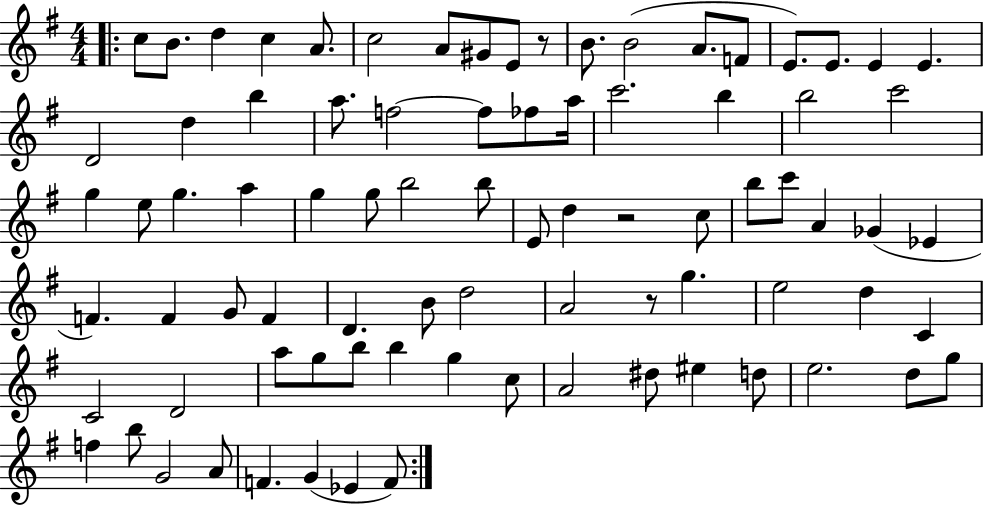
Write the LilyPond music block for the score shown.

{
  \clef treble
  \numericTimeSignature
  \time 4/4
  \key g \major
  \repeat volta 2 { \bar ".|:" c''8 b'8. d''4 c''4 a'8. | c''2 a'8 gis'8 e'8 r8 | b'8. b'2( a'8. f'8 | e'8.) e'8. e'4 e'4. | \break d'2 d''4 b''4 | a''8. f''2~ f''8 fes''8 a''16 | c'''2. b''4 | b''2 c'''2 | \break g''4 e''8 g''4. a''4 | g''4 g''8 b''2 b''8 | e'8 d''4 r2 c''8 | b''8 c'''8 a'4 ges'4( ees'4 | \break f'4.) f'4 g'8 f'4 | d'4. b'8 d''2 | a'2 r8 g''4. | e''2 d''4 c'4 | \break c'2 d'2 | a''8 g''8 b''8 b''4 g''4 c''8 | a'2 dis''8 eis''4 d''8 | e''2. d''8 g''8 | \break f''4 b''8 g'2 a'8 | f'4. g'4( ees'4 f'8) | }
}